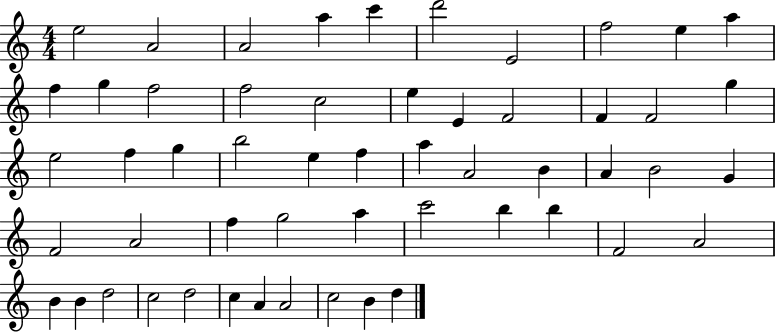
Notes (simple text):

E5/h A4/h A4/h A5/q C6/q D6/h E4/h F5/h E5/q A5/q F5/q G5/q F5/h F5/h C5/h E5/q E4/q F4/h F4/q F4/h G5/q E5/h F5/q G5/q B5/h E5/q F5/q A5/q A4/h B4/q A4/q B4/h G4/q F4/h A4/h F5/q G5/h A5/q C6/h B5/q B5/q F4/h A4/h B4/q B4/q D5/h C5/h D5/h C5/q A4/q A4/h C5/h B4/q D5/q